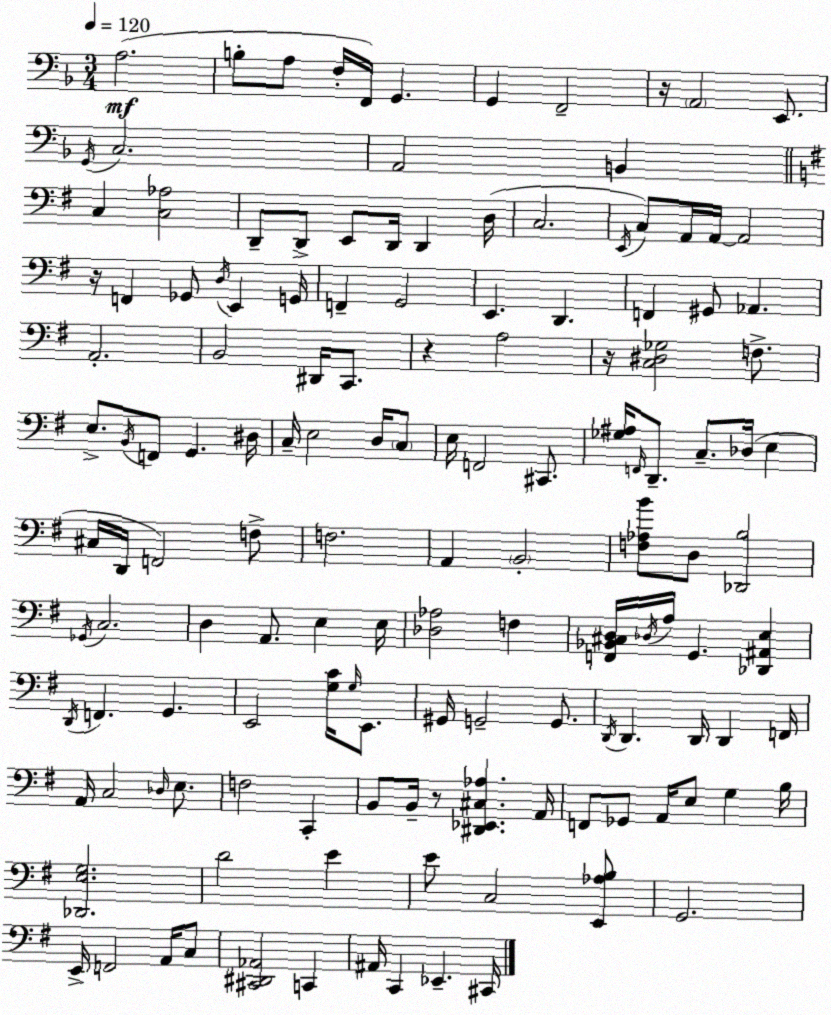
X:1
T:
M:3/4
L:1/8
Q:1/4=120
K:F clef=bass
(!mf!A,6 | .=B, A, .F,/2 F,,/2) G,,3 | G,,2 !tenuto!F,,4 | z/2 A,,4 E,,3/2 |
{/G,,/2} C,6 | A,,4 =B,,2 ||
K:G clef=bass
C,2 [C,_A,]4 | !tenuto!D,, !accent!D,, E,, D,,/2 D,,2 (D,/2 | C,6 | {/E,,/2} C,) A,,/2 A,,/2- A,,4 |
z/2 =F,,2 _G,, {/D,/2} E,,2 =G,,/2 | !tenuto!=F,,2 G,,4 | E,,3 D,,3 | =F,,2 ^G,, _A,,3 |
.A,,6 | B,,4 ^D,,/2 C,,3/2 | z2 A,4 | z/2 [C,^D,_G,]4 !accent!=F,3/2 |
!accent!E,3/2 {/B,,/2} =F,, G,,3 ^D,/2 | !tenuto!C,/2 E,4 D,/2 C, | E,/2 =F,,4 ^C,,3/2 | [_G,^A,]/2 {=F,,/2} !tenuto!D,,3/2 !tenuto!C,3/2 (_D,/2 E,2 |
^C,/2 D,,/2 =F,,4) !accent!=F, | =F,6 | A,,2 .B,,4 | [=F,_A,B] D, [_D,,B,]4 |
{/_G,,/2} C,6 | D,2 A,,3/2 E,2 E,/2 | [_D,_A,]4 =F,2 | [=F,,_B,,^C,D,]/2 {/_D,/2} A,/2 G,,3 [_D,,^A,,E,]2 |
{/D,,/2} =F,,3 G,,3 | E,,4 [G,C]/2 {G,/2} E,,3/2 | ^G,,/2 !tenuto!=G,,4 =G,,3/2 | {/D,,/2} D,,3 D,,/2 D,,2 =F,,/2 |
A,,/2 C,4 {_D,/2} E,3/2 | =F,4 .C,,2 | B,, !tenuto!B,,/2 z [^D,,_E,,^C,_A,]3 =A,,/2 | =F,, _G,, A,,/2 E, =G,2 B,/2 |
[_D,,E,G,]6 | D4 E2 | E C,4 [E,,_A,B,] | G,,6 |
!accent!E,,/2 =F,,4 A,,/2 C, | [^C,,^D,,_A,,]4 =C,,2 | ^A,,/2 C,,2 !tenuto!_E,,3 ^C,,/2 |]